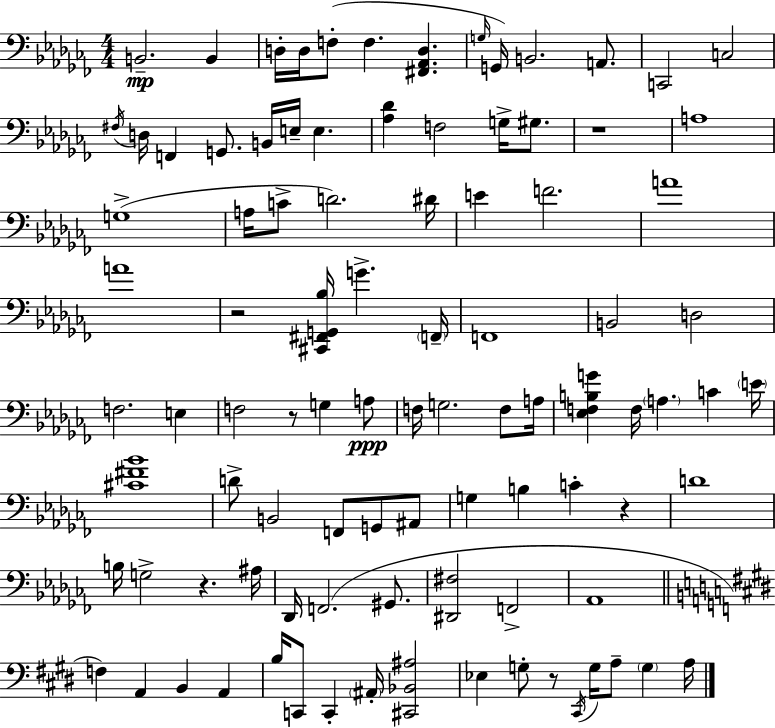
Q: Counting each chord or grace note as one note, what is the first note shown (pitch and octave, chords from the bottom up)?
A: B2